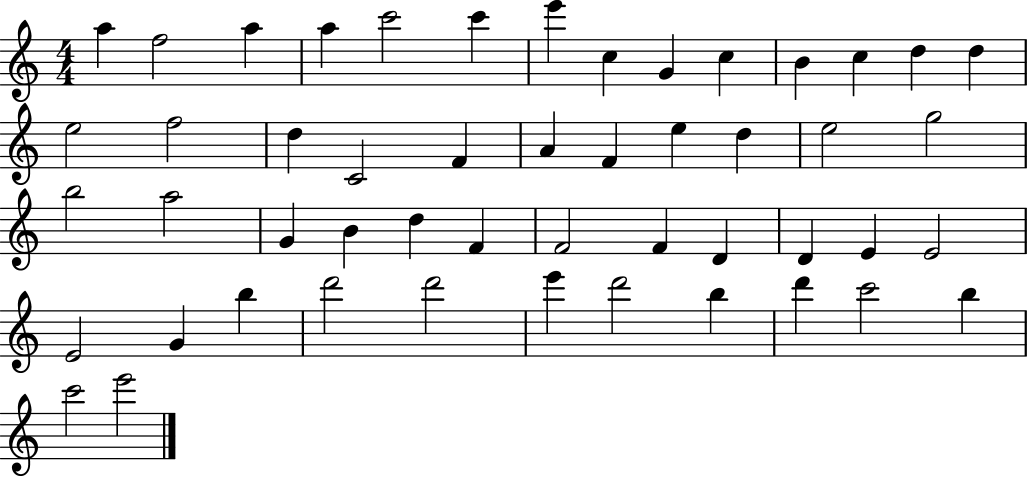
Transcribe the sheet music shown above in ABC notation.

X:1
T:
M:4/4
L:1/8
K:C
a2 f4 a2 | a2 c'4 c'2 | e'2 c2 G2 c2 | B2 c2 d2 d2 |
e4 f4 | d2 C4 F2 | A2 F2 e2 d2 | e4 g4 |
b4 a4 | G2 B2 d2 F2 | F4 F2 D2 | D2 E2 E4 |
E4 G2 b2 | d'4 d'4 | e'2 d'4 b2 | d'2 c'4 b2 |
c'4 e'4 |]